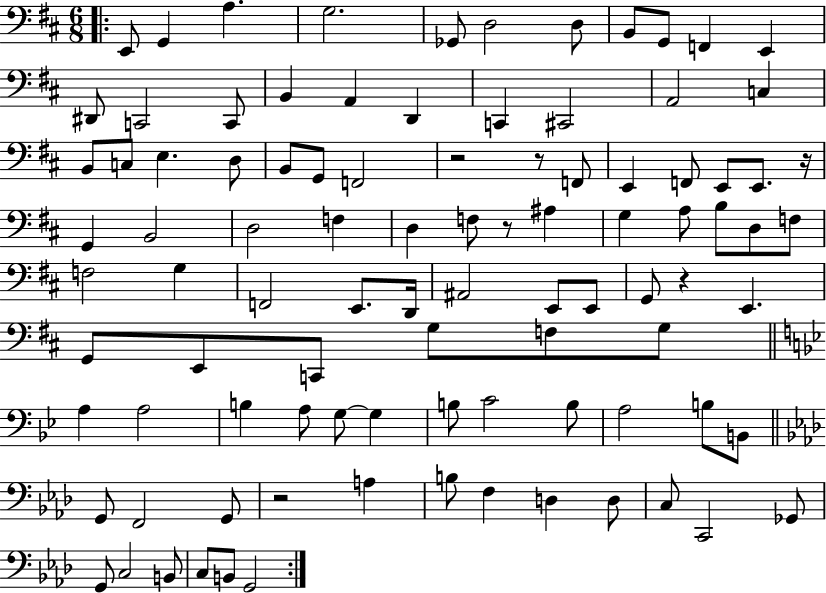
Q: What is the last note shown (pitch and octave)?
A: G2